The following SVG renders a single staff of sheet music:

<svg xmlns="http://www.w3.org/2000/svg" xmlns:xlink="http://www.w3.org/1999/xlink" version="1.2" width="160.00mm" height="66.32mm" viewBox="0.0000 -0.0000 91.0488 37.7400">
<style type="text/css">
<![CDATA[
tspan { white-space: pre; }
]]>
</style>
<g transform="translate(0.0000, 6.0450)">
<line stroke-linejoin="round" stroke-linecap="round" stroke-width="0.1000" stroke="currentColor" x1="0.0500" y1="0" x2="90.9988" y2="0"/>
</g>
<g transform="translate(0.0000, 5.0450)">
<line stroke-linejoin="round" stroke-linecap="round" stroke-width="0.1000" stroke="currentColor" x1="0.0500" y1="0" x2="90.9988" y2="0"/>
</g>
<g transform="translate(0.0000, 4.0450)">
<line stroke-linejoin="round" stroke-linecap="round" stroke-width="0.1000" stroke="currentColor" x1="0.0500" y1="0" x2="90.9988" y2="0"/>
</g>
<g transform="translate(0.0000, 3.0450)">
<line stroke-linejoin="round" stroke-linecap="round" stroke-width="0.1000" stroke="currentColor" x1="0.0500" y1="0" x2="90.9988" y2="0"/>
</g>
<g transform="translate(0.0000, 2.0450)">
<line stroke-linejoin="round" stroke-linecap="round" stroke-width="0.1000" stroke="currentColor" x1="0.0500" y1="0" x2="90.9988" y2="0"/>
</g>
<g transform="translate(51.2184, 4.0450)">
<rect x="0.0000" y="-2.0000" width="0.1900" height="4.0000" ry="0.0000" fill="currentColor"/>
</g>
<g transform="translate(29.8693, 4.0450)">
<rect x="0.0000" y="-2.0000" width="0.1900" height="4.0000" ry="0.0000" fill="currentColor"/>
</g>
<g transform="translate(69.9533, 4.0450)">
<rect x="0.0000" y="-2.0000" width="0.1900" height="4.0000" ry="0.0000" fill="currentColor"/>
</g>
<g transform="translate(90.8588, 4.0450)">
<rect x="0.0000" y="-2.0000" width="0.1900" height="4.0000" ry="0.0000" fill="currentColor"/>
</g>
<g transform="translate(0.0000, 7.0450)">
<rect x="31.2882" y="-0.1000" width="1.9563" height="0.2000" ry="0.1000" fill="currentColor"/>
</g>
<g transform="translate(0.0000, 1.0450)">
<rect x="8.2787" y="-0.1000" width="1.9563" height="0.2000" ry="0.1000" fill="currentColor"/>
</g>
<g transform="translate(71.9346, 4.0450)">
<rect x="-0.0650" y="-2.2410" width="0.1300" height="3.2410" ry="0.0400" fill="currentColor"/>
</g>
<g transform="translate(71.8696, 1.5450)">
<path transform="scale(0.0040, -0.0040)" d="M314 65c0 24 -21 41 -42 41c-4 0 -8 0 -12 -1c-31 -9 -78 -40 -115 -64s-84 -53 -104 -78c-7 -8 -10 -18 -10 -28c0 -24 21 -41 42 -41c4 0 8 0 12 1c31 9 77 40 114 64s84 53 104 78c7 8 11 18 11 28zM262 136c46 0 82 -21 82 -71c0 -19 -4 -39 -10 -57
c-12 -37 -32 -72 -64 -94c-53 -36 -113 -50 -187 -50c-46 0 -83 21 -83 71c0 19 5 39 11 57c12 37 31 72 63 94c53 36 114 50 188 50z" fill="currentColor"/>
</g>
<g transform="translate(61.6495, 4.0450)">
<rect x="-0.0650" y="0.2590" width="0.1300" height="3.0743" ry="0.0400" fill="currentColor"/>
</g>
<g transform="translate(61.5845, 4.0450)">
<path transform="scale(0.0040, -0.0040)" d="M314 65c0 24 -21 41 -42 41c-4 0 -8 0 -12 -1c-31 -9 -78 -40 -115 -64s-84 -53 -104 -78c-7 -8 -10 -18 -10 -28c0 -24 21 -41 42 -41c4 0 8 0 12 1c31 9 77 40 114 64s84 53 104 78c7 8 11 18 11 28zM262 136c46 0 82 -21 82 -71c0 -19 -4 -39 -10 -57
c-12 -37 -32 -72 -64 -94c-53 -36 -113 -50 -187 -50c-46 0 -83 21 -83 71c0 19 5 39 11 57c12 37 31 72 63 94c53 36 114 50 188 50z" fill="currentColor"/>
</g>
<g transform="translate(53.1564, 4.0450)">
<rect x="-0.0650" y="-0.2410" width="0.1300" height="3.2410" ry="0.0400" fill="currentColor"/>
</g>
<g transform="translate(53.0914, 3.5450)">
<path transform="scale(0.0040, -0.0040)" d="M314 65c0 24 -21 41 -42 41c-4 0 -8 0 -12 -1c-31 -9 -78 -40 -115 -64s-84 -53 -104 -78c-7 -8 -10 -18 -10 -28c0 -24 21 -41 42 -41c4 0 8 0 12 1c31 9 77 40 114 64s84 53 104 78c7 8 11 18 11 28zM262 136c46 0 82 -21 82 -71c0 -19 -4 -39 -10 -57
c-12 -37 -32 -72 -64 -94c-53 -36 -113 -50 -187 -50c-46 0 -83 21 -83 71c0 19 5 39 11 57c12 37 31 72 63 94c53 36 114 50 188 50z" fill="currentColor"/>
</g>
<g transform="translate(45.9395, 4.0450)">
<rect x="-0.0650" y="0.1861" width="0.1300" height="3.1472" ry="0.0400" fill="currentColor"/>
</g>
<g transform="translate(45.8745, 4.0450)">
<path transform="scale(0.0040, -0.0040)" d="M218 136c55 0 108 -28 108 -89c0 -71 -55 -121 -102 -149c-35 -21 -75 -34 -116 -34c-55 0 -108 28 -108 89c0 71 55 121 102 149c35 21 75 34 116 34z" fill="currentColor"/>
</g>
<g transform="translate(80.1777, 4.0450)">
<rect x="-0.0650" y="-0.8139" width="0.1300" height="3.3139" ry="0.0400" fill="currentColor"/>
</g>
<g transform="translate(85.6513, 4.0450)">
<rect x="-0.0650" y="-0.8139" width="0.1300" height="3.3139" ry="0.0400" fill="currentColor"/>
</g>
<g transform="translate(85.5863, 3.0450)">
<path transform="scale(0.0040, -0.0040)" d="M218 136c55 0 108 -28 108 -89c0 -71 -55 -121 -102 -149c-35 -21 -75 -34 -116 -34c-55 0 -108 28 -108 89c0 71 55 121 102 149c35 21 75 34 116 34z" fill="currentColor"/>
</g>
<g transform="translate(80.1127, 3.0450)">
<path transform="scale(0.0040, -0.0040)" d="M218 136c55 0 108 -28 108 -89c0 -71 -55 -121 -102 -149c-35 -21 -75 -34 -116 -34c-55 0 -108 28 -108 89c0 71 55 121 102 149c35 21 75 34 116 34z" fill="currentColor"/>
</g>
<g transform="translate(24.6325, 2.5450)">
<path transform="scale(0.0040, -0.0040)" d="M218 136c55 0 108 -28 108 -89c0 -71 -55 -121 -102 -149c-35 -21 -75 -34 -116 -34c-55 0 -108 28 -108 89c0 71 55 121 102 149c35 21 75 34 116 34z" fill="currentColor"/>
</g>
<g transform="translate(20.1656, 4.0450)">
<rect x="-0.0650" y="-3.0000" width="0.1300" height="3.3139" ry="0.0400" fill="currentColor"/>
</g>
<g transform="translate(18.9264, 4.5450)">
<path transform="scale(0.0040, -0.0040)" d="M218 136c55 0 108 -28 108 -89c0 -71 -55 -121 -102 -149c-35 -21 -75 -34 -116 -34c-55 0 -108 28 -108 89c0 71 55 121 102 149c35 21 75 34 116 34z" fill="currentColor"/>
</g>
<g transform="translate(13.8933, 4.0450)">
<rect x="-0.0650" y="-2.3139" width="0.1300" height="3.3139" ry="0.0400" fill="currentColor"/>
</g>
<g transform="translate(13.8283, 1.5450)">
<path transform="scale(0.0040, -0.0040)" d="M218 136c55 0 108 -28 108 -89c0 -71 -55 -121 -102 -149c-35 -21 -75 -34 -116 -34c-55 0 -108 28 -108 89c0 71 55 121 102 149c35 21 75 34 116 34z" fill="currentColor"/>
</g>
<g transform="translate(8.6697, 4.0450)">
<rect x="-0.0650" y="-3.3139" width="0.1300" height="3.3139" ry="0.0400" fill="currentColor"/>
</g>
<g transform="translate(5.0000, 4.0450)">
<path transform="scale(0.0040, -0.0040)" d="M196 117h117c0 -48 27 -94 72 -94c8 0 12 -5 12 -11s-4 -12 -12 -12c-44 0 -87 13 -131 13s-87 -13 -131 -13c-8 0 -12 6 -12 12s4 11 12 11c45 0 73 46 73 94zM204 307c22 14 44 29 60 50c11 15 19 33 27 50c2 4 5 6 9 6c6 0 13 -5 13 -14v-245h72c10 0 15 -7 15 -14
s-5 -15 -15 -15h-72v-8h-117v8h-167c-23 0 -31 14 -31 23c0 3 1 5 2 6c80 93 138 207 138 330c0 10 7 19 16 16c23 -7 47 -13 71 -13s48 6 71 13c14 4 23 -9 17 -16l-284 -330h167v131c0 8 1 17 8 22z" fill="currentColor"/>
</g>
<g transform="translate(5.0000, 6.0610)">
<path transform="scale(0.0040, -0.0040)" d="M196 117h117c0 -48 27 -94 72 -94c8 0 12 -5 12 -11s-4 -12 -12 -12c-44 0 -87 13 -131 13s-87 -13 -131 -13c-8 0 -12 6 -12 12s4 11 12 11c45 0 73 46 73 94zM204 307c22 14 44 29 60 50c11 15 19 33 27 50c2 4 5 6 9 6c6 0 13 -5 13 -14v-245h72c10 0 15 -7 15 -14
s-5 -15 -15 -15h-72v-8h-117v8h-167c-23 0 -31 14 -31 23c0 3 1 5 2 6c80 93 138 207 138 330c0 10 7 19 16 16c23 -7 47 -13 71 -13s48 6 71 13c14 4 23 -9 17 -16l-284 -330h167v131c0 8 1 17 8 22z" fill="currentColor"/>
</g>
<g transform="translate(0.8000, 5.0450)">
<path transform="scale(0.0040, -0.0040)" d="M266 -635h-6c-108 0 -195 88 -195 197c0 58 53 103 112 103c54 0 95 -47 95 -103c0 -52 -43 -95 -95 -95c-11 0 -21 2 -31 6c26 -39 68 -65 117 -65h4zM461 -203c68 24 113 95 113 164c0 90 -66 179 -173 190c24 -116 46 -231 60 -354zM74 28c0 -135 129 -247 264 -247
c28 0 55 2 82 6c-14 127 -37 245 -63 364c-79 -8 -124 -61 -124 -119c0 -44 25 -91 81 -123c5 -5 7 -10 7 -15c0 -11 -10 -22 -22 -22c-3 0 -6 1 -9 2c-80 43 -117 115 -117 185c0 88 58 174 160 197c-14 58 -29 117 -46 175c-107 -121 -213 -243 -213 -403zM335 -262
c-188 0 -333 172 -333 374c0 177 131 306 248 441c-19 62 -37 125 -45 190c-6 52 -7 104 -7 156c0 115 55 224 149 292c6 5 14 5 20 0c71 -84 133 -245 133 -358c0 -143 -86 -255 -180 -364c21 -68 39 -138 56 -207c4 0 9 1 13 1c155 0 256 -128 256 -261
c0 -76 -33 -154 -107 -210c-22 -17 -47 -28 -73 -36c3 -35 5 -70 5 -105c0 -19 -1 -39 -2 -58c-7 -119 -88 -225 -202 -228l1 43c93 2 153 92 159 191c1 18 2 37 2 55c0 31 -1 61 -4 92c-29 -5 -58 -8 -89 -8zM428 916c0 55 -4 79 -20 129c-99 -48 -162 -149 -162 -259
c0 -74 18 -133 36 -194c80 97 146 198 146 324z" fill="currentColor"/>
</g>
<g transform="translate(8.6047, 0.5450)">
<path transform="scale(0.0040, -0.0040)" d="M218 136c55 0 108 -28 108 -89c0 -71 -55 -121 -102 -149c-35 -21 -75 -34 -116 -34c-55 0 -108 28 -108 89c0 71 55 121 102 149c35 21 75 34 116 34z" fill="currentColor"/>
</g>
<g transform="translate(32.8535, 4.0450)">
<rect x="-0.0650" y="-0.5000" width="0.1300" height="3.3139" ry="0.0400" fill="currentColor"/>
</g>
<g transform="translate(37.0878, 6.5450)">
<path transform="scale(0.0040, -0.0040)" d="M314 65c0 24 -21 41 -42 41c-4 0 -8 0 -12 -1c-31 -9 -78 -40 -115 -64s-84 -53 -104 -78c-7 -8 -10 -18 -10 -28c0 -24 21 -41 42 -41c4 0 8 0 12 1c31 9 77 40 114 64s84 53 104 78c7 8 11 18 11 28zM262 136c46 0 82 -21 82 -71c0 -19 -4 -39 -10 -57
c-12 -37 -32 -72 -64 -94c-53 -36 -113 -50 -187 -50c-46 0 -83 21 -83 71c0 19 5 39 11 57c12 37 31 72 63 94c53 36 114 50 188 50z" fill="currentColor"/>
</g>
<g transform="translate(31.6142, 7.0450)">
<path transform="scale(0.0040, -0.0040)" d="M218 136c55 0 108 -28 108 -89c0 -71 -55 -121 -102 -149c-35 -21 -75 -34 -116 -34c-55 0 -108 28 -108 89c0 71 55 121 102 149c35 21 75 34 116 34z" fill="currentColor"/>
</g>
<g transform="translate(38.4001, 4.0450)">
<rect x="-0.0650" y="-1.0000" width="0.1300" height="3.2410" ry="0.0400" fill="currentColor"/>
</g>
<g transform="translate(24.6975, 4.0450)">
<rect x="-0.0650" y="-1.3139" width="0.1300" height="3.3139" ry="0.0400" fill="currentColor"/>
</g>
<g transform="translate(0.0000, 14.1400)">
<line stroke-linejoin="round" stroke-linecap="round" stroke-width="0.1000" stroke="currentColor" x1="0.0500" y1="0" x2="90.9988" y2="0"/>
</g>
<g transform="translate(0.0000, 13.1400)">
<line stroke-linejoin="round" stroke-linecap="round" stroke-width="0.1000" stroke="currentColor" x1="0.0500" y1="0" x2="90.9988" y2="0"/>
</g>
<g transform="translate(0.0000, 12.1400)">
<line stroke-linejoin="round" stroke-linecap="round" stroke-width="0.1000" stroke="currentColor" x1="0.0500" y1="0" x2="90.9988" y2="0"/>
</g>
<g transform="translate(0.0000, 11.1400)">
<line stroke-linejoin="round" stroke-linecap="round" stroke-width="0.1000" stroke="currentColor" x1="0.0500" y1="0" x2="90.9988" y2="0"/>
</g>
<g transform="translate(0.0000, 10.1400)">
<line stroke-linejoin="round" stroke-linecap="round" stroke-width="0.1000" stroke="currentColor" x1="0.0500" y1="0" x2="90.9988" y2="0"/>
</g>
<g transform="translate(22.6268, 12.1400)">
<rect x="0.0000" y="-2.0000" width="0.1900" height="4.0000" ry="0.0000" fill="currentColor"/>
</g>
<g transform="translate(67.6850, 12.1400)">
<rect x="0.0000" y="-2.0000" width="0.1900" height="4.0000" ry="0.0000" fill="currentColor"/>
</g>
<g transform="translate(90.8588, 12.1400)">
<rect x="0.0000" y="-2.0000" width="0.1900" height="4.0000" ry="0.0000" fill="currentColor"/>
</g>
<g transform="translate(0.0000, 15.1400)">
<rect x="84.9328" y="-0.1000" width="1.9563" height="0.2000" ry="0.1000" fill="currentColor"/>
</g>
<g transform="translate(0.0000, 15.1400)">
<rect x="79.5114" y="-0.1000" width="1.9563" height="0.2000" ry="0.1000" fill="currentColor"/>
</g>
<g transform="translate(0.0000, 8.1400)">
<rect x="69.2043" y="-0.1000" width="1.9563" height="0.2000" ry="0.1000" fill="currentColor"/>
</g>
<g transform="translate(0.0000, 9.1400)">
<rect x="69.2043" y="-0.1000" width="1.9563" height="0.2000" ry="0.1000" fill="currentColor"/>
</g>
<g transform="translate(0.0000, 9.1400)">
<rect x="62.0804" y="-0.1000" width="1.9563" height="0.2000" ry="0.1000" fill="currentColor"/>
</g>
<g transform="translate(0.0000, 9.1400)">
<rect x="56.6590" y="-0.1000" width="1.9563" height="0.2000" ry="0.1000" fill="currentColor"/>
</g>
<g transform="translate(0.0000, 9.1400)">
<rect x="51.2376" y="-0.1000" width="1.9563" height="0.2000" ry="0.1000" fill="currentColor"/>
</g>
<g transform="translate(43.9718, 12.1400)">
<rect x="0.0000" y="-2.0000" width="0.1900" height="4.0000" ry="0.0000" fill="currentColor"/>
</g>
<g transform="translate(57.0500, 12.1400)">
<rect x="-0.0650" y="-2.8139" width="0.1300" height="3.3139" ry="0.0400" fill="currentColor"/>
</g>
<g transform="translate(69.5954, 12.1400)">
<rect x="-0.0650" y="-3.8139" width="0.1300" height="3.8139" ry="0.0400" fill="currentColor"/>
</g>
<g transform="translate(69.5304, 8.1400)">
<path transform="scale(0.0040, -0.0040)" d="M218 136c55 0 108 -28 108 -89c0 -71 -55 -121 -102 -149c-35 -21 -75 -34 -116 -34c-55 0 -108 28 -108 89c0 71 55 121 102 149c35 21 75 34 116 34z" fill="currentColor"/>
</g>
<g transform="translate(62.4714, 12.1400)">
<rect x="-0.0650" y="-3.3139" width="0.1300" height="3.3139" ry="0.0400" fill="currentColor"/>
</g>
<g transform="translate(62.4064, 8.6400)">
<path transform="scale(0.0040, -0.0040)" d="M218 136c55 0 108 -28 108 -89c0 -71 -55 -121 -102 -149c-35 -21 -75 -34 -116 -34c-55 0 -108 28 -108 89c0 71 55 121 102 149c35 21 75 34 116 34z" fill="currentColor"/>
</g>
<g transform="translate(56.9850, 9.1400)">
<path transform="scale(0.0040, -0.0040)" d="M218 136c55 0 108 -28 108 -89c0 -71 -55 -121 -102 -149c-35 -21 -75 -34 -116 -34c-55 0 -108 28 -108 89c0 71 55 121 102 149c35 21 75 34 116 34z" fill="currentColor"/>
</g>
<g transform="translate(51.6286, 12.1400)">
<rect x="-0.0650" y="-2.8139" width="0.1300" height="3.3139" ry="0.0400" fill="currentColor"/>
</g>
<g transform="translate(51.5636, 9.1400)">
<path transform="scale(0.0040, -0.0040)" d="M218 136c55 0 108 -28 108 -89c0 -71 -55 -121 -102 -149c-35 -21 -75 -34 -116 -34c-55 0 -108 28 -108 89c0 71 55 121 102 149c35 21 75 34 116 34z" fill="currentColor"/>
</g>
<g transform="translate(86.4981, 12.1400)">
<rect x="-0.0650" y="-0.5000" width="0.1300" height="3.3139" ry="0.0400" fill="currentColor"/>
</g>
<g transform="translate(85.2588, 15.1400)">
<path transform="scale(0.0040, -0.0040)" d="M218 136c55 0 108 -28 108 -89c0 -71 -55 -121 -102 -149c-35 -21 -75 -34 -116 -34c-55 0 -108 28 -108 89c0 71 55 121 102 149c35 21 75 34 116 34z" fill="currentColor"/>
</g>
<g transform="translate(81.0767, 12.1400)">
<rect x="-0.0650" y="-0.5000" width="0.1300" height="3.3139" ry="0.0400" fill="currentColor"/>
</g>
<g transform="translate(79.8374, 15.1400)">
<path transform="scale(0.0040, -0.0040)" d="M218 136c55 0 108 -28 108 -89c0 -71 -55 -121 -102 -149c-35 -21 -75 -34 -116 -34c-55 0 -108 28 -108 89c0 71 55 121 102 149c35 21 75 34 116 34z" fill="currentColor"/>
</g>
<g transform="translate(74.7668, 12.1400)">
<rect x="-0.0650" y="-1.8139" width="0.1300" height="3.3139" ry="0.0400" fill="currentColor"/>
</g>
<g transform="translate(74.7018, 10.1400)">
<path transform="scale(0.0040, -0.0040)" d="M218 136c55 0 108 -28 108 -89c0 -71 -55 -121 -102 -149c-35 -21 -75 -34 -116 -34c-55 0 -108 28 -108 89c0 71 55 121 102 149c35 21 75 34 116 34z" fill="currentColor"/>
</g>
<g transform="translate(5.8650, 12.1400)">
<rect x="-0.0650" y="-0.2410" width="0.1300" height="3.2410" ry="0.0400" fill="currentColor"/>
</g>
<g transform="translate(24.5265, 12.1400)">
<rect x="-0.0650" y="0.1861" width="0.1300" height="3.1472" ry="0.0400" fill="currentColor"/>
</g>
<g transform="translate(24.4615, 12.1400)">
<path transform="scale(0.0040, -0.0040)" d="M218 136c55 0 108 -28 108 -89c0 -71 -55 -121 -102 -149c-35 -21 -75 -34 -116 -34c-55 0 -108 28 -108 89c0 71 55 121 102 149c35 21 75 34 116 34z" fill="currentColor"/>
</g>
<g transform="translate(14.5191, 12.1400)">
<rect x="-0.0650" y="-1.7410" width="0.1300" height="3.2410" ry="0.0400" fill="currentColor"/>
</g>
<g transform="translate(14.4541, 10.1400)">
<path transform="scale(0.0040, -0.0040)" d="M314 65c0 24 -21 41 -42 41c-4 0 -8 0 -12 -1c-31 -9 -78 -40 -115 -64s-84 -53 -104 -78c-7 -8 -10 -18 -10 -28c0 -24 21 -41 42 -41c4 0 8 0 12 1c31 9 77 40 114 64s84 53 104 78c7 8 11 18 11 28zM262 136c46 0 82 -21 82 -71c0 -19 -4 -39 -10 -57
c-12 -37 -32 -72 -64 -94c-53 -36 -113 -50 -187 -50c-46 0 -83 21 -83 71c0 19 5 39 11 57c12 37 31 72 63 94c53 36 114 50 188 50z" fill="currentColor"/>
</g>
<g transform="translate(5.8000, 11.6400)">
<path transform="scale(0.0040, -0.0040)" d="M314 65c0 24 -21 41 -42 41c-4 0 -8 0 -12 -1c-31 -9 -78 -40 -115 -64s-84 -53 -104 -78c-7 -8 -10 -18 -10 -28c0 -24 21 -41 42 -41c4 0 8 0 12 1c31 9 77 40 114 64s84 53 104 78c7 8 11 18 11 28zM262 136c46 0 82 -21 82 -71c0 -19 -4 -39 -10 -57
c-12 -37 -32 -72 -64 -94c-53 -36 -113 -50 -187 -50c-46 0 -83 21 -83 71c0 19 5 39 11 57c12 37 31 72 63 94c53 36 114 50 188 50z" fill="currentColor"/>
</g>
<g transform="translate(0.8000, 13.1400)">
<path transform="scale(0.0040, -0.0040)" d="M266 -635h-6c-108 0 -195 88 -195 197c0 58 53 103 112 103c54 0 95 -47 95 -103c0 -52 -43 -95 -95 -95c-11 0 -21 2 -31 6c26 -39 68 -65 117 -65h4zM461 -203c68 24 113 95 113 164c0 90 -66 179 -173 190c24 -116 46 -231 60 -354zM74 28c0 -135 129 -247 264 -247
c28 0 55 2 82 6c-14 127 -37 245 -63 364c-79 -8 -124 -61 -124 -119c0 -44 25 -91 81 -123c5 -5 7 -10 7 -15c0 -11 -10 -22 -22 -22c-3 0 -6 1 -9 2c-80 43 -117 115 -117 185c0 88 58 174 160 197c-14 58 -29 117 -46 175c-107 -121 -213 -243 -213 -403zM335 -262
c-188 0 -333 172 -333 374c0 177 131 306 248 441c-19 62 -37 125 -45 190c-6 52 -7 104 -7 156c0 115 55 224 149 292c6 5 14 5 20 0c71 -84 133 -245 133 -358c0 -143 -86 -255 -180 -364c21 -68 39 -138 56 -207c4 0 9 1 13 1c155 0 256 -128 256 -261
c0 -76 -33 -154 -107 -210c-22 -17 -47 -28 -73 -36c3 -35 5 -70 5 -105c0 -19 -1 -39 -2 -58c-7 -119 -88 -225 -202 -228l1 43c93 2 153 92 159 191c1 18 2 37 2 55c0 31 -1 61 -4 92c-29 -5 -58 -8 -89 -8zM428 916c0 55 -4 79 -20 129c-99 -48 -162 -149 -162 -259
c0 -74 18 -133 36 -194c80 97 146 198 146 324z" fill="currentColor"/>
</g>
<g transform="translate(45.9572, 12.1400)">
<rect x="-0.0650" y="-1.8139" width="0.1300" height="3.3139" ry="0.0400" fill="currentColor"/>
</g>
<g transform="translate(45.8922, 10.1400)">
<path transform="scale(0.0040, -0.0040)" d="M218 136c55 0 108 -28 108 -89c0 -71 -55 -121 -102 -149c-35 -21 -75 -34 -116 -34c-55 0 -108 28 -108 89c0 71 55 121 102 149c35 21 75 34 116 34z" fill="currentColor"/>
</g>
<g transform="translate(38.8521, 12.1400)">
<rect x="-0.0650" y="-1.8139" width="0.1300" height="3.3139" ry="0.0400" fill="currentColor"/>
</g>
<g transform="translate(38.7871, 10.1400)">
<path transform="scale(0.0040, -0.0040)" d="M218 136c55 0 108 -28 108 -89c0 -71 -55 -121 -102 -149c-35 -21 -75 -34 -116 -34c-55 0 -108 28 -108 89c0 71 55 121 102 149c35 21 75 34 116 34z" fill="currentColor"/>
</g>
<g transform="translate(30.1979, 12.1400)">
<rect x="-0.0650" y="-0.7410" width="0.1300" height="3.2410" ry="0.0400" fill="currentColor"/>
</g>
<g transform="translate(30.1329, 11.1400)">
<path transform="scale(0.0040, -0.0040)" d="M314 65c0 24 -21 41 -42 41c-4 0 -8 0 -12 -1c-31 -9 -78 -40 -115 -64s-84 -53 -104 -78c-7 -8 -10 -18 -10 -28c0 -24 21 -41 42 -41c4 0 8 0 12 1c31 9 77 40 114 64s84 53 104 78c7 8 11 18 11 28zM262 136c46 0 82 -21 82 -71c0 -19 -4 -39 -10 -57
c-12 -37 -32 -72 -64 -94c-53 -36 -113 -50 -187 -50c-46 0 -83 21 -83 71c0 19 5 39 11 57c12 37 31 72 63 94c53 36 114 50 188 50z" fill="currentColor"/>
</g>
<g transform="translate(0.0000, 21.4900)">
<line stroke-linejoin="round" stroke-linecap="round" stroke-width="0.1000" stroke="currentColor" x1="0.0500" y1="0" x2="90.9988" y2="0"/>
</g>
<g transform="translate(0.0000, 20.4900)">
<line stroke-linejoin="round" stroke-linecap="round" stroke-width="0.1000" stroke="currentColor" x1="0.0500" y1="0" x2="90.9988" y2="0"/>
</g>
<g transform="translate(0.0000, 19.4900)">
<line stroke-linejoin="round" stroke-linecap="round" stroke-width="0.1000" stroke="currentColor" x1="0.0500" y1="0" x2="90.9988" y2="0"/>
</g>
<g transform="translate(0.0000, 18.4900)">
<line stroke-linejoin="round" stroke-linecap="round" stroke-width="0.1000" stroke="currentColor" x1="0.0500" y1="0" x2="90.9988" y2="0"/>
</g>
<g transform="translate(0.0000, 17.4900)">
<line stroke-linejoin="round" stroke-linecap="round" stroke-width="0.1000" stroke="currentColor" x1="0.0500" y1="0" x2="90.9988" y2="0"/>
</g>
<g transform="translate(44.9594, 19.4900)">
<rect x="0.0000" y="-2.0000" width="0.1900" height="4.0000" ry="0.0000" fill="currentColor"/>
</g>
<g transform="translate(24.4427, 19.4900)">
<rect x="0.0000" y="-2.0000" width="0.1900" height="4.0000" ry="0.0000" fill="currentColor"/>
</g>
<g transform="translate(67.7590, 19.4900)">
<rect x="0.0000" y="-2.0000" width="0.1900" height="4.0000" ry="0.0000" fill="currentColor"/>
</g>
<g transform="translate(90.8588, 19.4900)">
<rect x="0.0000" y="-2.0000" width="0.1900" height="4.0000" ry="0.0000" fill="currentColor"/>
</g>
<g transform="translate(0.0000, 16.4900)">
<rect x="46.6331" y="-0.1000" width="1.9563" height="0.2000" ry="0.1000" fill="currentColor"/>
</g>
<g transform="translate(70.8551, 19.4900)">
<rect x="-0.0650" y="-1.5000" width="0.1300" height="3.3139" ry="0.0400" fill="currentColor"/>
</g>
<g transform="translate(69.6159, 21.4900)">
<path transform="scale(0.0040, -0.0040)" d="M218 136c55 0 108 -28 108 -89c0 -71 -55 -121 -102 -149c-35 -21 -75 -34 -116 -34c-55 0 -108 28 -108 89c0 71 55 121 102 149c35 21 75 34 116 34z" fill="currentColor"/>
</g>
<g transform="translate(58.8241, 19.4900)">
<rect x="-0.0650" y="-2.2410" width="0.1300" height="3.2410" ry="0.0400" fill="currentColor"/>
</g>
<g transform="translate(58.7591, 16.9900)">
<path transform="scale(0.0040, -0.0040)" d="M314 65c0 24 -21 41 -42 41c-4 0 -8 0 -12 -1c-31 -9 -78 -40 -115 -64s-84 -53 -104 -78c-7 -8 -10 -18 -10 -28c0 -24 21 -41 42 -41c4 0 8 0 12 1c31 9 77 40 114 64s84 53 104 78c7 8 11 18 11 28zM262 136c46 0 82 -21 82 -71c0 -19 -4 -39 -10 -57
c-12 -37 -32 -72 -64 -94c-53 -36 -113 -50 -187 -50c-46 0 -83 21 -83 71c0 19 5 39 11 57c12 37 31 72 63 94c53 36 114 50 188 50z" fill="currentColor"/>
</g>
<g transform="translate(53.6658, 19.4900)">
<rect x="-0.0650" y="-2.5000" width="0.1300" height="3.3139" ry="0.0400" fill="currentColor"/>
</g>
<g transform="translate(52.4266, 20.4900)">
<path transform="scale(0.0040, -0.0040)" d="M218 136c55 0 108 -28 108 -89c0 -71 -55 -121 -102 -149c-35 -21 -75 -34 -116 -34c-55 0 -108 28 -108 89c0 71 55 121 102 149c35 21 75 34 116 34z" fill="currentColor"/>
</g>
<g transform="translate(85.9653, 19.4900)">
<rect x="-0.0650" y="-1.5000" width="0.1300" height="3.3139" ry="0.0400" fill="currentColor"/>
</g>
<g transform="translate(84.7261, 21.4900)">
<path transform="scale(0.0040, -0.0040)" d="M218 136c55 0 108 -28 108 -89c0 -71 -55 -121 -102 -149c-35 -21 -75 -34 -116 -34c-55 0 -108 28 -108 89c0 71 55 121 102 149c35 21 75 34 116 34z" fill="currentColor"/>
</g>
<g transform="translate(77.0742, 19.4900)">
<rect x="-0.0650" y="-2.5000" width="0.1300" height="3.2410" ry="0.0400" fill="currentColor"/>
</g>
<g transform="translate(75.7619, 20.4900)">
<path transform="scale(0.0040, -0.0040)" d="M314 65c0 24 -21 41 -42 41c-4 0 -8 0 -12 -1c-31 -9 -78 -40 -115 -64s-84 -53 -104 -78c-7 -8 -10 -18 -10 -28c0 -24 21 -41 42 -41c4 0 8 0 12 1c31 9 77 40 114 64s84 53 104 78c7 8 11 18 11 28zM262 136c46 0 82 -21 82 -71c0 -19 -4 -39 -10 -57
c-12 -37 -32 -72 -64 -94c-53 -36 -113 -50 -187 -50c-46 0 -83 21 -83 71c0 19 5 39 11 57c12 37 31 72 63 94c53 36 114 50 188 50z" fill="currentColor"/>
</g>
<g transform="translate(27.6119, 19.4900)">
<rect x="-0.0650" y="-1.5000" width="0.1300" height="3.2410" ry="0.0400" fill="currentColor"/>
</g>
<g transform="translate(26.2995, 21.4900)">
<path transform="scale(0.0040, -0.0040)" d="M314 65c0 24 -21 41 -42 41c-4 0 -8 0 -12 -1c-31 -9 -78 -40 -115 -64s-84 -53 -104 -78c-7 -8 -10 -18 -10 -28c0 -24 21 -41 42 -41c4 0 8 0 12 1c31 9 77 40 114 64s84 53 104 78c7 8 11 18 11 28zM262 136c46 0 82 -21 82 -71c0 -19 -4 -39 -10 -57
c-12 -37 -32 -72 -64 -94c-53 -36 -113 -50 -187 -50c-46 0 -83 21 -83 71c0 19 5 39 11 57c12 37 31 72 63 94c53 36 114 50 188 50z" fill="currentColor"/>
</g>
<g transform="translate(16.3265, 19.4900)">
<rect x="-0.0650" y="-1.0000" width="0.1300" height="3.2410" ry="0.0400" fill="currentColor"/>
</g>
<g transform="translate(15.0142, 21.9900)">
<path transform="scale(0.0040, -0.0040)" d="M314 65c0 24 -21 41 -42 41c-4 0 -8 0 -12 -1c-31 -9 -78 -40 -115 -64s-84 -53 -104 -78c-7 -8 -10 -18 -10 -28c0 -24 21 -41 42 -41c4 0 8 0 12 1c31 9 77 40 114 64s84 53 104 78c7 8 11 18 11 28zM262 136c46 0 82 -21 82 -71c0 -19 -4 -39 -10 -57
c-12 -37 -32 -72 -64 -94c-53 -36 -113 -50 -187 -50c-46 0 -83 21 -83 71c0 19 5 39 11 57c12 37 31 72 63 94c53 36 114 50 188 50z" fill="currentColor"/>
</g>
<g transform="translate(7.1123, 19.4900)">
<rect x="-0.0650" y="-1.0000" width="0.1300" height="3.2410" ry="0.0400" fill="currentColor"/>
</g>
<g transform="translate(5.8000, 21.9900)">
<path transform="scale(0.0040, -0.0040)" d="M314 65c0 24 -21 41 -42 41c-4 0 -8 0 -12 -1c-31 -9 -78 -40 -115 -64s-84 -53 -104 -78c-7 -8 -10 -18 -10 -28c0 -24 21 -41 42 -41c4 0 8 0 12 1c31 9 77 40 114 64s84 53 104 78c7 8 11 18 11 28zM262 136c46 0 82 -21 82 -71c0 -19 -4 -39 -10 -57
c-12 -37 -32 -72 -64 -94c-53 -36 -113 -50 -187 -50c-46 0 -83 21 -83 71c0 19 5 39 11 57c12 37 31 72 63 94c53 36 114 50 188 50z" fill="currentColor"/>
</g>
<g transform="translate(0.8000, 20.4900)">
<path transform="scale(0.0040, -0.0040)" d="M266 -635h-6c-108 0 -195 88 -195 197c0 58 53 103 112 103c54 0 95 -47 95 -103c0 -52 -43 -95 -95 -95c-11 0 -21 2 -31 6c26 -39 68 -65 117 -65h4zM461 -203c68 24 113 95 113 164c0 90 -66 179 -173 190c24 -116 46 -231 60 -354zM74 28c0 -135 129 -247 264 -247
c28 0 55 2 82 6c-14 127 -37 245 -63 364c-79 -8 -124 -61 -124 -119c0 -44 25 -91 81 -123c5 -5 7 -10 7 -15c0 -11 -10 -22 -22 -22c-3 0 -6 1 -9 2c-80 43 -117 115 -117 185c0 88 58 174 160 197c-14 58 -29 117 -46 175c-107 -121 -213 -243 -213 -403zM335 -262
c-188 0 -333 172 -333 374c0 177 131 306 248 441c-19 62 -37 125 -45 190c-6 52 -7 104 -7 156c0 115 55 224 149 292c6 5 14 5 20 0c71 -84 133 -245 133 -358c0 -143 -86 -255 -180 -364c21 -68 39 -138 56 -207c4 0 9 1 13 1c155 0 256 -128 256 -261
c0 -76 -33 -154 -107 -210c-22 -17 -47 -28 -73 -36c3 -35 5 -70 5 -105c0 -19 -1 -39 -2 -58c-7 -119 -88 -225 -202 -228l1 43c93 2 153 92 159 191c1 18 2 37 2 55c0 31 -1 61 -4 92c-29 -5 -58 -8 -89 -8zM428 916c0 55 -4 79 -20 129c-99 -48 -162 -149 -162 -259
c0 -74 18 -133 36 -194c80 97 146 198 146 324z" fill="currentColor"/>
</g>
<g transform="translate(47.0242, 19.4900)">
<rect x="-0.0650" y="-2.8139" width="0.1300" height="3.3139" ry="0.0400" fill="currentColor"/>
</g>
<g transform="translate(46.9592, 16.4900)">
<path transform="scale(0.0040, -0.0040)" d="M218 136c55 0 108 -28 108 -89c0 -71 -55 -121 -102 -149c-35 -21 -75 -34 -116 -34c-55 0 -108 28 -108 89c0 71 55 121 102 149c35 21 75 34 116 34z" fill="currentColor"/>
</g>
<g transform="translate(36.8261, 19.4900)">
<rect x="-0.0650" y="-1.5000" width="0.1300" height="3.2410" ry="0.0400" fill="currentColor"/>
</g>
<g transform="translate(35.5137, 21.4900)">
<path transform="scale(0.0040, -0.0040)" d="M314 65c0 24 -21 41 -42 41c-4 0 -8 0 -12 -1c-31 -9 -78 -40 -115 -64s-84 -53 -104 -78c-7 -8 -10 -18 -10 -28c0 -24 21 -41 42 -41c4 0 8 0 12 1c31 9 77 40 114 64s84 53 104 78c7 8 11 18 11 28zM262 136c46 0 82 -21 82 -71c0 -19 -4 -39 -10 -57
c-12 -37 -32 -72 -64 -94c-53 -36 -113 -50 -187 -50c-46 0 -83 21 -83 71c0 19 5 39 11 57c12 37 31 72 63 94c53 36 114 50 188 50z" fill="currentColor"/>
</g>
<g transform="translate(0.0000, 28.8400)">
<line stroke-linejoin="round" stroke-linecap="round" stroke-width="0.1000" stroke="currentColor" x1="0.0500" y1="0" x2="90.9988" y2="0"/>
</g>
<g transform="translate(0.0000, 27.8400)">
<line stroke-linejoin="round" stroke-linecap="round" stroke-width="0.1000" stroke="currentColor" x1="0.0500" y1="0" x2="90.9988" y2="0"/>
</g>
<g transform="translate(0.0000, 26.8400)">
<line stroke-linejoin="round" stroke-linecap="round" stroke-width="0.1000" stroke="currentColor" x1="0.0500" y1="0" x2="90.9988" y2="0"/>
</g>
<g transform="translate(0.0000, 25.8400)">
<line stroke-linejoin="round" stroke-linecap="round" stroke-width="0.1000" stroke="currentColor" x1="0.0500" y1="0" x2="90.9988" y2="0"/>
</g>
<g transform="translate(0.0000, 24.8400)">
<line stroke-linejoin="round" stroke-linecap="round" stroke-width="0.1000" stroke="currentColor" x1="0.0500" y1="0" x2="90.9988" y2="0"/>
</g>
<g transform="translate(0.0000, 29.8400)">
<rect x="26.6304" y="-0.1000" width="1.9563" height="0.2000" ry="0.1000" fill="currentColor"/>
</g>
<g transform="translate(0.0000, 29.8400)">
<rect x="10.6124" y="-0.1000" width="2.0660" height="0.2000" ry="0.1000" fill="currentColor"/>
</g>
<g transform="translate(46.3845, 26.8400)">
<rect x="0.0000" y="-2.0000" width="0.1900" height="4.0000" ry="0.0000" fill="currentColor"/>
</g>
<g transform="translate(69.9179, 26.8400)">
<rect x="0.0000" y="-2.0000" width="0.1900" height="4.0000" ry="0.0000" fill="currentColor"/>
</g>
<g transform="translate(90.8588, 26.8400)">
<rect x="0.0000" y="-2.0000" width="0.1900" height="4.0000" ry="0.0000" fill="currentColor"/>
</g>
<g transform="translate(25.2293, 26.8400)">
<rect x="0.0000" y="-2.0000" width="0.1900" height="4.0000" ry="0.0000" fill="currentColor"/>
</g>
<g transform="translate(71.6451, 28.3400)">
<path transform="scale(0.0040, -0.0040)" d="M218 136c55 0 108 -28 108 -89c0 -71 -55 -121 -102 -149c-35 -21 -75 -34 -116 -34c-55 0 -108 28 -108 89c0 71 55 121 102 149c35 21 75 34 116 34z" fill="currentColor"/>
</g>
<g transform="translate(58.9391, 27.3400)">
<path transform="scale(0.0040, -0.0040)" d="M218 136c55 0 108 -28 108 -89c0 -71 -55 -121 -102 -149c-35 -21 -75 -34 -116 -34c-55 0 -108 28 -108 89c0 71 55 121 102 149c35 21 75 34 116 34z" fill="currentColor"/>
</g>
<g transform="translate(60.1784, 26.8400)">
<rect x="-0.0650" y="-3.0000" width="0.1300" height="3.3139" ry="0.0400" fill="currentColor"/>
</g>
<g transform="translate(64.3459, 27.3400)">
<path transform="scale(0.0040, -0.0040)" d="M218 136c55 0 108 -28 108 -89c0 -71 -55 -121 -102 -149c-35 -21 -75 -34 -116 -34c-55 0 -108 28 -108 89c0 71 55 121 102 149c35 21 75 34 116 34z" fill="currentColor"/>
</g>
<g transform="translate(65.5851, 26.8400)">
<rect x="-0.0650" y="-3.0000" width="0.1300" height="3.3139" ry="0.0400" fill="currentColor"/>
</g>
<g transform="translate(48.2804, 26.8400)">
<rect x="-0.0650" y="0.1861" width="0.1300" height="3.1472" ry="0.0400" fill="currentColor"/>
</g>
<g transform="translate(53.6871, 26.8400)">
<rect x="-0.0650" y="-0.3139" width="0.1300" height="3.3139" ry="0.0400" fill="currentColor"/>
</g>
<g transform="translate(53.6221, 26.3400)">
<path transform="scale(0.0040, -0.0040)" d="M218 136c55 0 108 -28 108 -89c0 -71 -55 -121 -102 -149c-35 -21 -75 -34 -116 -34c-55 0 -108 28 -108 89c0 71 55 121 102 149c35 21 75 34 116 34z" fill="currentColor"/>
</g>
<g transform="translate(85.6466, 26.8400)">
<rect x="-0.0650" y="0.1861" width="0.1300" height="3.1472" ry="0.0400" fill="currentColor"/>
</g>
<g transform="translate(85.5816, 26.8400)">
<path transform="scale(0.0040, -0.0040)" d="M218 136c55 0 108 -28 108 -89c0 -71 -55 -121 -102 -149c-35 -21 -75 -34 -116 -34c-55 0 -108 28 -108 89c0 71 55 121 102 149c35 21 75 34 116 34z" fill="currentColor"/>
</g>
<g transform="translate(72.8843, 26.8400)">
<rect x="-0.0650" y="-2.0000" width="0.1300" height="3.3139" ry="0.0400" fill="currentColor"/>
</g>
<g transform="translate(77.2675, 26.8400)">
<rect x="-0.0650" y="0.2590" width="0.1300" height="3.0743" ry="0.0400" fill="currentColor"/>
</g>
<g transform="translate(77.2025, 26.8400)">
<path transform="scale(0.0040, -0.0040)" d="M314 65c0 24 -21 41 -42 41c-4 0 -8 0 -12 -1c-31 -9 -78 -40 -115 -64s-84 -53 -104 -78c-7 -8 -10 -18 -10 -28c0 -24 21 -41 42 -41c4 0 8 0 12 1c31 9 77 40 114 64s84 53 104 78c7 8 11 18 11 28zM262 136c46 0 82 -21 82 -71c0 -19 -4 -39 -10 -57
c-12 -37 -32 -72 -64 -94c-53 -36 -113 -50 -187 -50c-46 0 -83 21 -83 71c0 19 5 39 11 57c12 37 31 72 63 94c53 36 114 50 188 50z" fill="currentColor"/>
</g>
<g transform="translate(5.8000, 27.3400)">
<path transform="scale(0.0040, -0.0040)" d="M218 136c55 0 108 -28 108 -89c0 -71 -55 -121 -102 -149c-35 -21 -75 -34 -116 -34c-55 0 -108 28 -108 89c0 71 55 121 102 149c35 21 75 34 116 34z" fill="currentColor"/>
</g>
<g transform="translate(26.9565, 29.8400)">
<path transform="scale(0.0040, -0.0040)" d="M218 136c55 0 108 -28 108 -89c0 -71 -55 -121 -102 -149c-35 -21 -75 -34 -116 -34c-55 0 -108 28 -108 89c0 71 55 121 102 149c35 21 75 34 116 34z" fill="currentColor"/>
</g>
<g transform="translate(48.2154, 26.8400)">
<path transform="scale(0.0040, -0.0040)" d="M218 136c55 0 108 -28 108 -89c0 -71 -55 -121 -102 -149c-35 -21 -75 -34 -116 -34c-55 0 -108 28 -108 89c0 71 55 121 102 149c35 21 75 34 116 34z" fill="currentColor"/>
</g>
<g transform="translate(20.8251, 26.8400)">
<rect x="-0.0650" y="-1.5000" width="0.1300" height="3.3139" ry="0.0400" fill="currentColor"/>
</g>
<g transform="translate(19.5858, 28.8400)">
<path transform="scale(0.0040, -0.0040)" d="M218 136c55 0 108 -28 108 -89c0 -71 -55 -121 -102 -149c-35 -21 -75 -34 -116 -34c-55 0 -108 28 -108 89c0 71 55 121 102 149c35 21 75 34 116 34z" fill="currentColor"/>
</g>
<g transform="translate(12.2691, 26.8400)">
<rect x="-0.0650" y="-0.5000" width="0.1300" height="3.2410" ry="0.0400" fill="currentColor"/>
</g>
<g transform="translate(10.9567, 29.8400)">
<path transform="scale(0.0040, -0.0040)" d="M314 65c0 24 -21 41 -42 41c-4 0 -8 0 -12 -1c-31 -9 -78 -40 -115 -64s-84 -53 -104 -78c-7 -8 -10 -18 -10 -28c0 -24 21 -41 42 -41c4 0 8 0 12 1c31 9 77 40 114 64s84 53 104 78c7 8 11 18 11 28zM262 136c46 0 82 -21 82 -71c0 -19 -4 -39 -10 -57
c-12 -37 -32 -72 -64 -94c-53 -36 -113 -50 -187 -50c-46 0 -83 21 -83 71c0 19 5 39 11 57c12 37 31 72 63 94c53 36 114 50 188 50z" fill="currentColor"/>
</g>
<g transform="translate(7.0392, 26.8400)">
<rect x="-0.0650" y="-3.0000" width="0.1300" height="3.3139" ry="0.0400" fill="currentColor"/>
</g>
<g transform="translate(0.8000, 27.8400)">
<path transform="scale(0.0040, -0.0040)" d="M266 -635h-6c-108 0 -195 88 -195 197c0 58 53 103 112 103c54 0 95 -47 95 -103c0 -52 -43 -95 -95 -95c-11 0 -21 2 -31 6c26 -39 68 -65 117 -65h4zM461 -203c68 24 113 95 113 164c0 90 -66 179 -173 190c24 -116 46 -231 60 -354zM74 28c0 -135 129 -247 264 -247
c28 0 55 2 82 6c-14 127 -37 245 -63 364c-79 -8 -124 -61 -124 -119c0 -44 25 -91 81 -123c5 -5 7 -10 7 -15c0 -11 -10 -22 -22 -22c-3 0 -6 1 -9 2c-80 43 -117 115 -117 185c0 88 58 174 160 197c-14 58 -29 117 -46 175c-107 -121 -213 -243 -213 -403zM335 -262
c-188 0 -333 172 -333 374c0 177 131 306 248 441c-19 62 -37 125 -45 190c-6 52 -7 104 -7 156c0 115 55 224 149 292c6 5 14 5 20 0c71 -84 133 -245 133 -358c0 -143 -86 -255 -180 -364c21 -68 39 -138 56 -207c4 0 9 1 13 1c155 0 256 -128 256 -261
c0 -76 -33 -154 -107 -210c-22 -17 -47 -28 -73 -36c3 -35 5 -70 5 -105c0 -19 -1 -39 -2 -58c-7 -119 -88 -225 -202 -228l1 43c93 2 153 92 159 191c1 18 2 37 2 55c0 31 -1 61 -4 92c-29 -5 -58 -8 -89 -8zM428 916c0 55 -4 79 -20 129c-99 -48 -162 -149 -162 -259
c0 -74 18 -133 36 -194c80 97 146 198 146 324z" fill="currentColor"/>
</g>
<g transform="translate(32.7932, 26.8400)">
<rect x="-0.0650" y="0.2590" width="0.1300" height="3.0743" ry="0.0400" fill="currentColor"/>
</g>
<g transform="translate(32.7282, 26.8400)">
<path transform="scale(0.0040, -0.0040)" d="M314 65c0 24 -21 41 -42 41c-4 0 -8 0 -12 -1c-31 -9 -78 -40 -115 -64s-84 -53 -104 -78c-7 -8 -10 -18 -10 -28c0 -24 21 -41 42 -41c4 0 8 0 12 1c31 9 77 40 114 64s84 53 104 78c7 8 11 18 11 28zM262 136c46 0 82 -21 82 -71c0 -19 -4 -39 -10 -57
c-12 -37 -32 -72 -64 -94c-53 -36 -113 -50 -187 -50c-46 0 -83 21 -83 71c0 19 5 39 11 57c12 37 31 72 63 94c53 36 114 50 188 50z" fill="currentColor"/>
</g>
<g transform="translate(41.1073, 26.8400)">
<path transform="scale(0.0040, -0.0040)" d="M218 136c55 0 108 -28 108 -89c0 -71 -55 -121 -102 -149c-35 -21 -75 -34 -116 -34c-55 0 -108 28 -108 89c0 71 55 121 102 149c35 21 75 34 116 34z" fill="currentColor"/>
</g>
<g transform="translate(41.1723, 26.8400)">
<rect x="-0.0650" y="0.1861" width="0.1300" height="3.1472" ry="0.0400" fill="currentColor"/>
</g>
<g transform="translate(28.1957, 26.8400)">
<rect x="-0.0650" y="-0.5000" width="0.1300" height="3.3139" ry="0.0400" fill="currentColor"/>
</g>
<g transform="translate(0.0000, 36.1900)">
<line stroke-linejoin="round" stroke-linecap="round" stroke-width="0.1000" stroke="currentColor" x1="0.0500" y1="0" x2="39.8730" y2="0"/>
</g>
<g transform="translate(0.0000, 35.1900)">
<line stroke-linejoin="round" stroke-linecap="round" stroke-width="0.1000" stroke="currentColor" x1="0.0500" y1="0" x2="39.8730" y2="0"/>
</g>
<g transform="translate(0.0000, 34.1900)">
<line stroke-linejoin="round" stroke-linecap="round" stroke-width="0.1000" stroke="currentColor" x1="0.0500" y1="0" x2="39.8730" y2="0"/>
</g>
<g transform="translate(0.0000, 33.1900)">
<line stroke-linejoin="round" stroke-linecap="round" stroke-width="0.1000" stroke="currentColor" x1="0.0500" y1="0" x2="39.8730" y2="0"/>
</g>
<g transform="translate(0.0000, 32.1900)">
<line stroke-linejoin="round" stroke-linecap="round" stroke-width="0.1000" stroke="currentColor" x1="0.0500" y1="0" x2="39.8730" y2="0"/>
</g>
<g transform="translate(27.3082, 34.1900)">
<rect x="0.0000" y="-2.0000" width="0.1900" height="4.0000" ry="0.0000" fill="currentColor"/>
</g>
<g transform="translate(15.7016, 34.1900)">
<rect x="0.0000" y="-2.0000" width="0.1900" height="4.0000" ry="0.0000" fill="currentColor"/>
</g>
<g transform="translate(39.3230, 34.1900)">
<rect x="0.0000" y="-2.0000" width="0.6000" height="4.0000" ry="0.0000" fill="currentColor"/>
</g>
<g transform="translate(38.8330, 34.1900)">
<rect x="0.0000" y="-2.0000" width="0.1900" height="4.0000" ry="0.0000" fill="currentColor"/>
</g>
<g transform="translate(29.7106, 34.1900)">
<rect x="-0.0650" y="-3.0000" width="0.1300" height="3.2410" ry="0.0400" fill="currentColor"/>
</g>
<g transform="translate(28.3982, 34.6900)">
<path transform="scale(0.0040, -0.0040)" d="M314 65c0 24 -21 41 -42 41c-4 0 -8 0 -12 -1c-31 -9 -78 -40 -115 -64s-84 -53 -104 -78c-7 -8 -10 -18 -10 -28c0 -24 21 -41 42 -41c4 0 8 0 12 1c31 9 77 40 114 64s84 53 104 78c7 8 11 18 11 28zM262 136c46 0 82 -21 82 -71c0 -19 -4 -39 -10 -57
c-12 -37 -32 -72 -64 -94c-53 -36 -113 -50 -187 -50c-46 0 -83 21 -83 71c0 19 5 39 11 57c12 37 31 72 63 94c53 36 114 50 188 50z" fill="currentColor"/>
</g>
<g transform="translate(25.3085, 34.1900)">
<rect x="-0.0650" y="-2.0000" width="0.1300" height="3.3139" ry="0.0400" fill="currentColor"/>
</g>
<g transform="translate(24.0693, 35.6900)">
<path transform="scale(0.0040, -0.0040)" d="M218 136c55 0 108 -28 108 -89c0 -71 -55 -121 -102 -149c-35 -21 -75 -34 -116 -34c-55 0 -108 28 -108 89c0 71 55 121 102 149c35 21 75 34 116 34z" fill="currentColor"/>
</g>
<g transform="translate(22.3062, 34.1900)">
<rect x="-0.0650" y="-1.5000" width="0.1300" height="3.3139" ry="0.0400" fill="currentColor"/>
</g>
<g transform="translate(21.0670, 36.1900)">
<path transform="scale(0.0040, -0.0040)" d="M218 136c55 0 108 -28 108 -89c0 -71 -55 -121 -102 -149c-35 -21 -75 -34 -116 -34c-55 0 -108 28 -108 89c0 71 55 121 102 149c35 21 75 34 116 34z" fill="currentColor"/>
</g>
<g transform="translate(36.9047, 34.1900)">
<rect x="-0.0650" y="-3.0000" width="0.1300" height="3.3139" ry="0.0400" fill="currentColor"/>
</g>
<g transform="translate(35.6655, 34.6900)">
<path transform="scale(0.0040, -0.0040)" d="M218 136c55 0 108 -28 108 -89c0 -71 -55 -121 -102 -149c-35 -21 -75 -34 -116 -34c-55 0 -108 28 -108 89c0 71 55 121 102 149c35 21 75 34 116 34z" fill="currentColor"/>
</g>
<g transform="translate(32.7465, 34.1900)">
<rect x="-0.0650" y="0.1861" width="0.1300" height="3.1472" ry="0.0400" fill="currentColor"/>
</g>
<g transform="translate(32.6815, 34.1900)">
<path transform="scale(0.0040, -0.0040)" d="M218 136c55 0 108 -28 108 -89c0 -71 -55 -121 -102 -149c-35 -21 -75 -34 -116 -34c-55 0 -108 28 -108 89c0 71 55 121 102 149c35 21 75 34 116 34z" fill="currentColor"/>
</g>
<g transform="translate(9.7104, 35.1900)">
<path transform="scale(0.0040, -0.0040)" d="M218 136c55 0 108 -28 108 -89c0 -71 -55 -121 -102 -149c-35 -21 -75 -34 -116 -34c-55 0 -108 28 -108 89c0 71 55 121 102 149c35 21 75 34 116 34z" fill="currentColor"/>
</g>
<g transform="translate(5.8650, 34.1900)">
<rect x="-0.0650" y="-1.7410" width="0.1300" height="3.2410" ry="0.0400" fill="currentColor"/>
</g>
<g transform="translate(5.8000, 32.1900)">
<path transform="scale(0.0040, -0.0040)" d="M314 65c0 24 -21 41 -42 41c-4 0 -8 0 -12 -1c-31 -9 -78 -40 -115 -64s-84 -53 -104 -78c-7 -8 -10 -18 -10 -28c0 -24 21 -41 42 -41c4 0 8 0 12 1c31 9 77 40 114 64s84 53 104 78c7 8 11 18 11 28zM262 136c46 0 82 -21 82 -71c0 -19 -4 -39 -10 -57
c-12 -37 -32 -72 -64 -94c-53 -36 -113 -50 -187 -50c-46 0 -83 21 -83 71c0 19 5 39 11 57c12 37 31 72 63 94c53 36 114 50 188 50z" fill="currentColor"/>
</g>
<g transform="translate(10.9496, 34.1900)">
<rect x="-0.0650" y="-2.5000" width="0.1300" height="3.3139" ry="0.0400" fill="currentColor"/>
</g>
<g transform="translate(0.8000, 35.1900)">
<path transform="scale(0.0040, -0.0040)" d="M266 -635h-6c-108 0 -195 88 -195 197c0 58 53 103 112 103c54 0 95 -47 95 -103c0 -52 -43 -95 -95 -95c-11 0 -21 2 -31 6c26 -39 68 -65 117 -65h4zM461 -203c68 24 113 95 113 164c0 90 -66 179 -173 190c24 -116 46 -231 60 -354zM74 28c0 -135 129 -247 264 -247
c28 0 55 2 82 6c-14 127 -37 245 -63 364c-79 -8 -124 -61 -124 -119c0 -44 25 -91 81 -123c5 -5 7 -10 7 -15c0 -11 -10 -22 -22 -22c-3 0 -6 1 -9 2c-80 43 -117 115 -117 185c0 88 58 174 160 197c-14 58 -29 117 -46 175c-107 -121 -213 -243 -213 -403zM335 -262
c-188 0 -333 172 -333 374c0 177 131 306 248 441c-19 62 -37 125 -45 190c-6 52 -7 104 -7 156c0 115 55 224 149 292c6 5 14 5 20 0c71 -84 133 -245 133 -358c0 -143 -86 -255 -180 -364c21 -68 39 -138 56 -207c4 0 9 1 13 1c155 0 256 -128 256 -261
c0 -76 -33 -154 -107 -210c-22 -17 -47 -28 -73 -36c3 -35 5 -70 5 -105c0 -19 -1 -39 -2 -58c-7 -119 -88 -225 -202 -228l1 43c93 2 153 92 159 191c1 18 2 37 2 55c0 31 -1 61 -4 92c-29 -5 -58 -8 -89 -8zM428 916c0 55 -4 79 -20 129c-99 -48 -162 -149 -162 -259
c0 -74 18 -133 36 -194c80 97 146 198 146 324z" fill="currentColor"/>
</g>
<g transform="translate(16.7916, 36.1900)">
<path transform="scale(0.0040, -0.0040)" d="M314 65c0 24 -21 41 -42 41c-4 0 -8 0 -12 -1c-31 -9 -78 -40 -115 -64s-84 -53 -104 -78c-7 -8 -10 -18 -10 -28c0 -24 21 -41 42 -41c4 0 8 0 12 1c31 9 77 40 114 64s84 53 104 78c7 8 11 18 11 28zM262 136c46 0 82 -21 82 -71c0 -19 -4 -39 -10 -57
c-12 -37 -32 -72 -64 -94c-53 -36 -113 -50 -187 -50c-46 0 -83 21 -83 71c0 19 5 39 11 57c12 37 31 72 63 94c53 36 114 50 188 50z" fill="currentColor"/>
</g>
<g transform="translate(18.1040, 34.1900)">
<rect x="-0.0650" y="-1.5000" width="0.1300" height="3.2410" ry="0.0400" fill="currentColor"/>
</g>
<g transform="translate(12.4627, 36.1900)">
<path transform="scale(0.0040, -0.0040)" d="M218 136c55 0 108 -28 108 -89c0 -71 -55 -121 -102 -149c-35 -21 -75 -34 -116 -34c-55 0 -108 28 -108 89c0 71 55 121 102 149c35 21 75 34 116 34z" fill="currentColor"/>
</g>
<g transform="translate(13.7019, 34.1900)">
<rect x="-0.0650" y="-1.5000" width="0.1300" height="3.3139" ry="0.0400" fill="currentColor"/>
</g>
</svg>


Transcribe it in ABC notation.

X:1
T:
M:4/4
L:1/8
K:C
b2 g2 A2 e2 | C2 D4 B2 | c4 B4 | g4 d2 d2 |
c4 f4 | B2 d4 f2 | f2 a2 a2 b2 | c'2 f2 C2 C2 |
D4 D4 | E4 E4 | a2 G2 g4 | E2 G4 E2 |
A2 C4 E2 | C2 B4 B2 | B2 c2 A2 A2 | F2 B4 B2 |
f4 G2 E2 | E4 E2 F2 | A4 B2 A2 |]